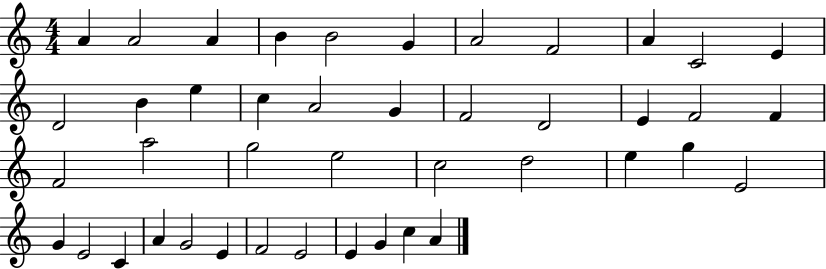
{
  \clef treble
  \numericTimeSignature
  \time 4/4
  \key c \major
  a'4 a'2 a'4 | b'4 b'2 g'4 | a'2 f'2 | a'4 c'2 e'4 | \break d'2 b'4 e''4 | c''4 a'2 g'4 | f'2 d'2 | e'4 f'2 f'4 | \break f'2 a''2 | g''2 e''2 | c''2 d''2 | e''4 g''4 e'2 | \break g'4 e'2 c'4 | a'4 g'2 e'4 | f'2 e'2 | e'4 g'4 c''4 a'4 | \break \bar "|."
}